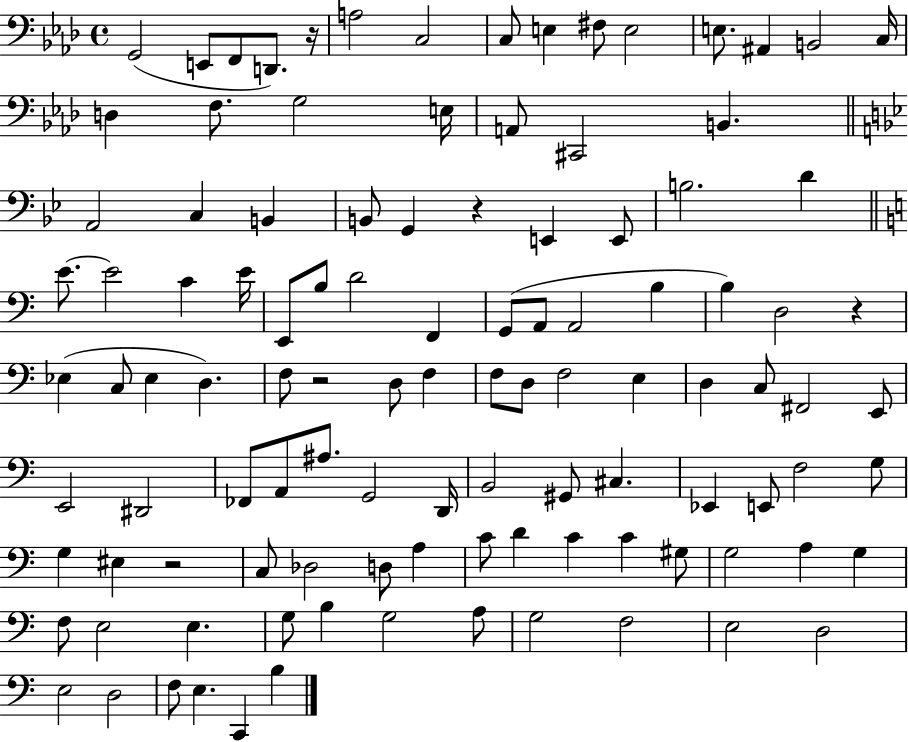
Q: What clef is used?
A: bass